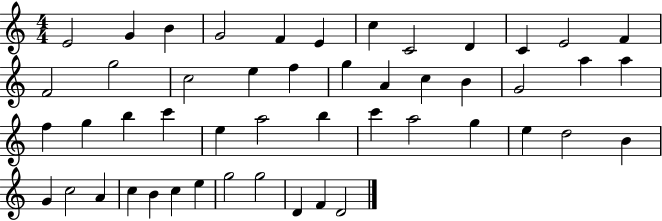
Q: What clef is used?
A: treble